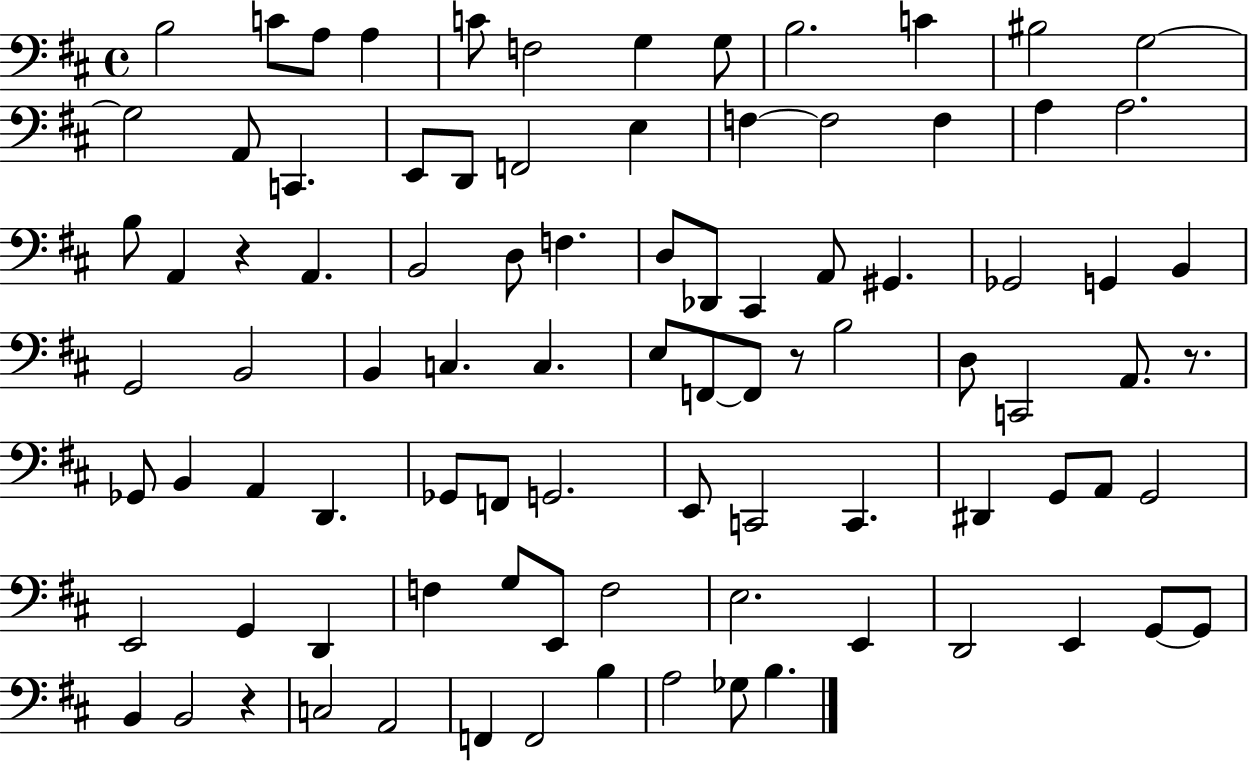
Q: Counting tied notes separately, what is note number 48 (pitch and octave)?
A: D3